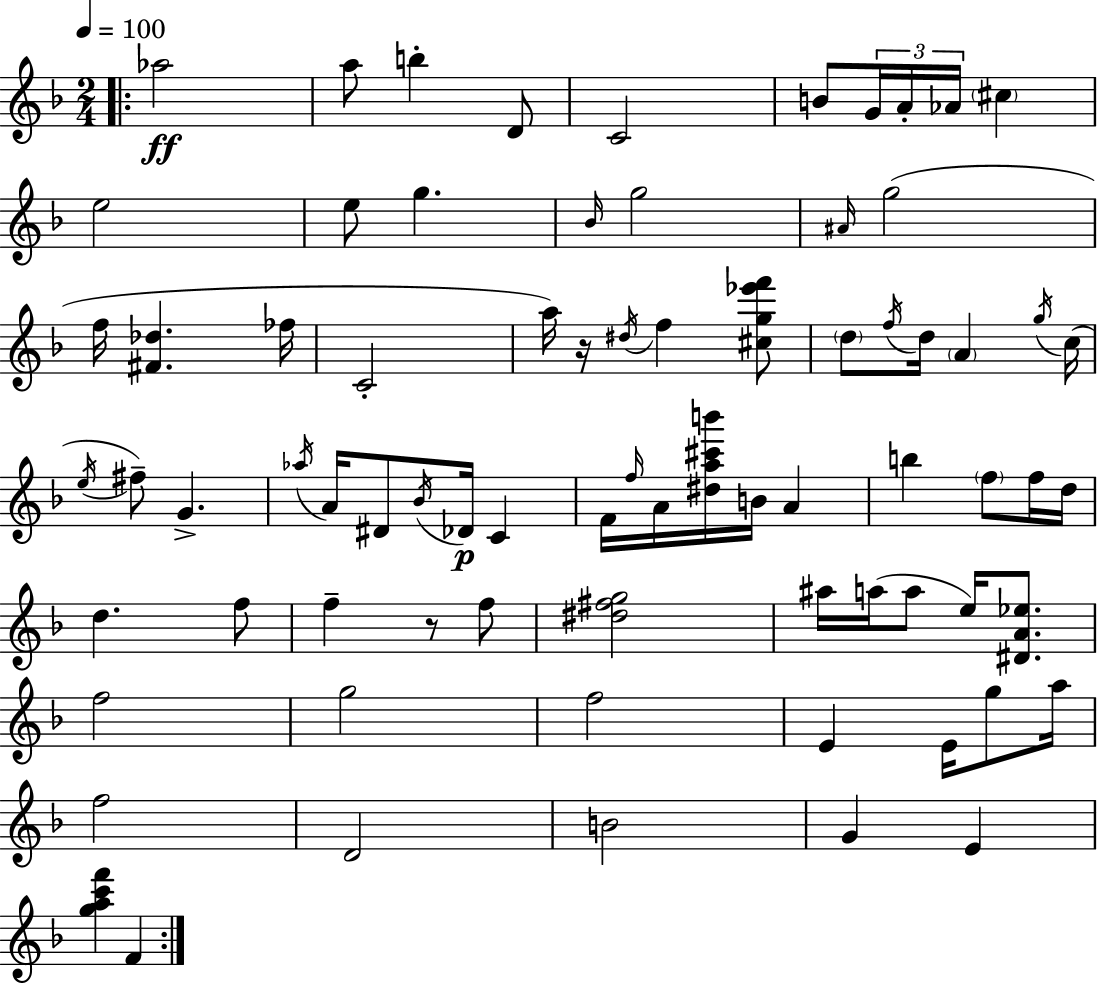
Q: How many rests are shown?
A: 2